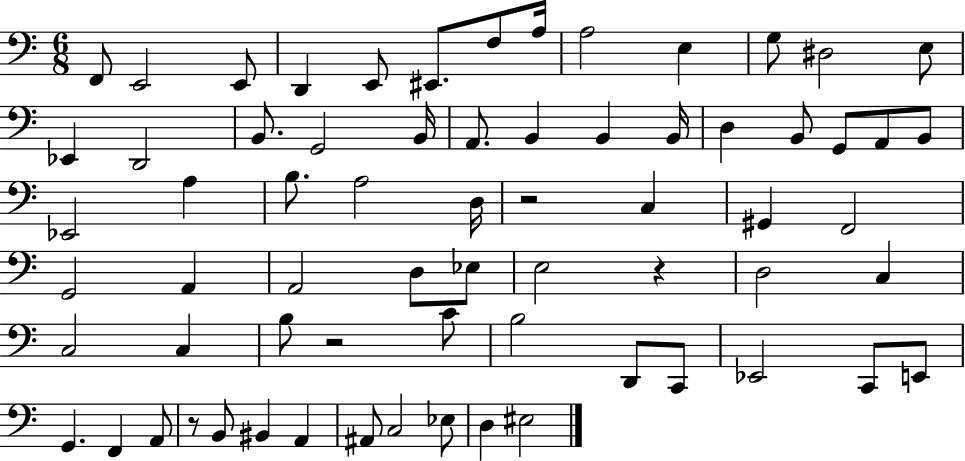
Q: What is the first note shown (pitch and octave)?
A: F2